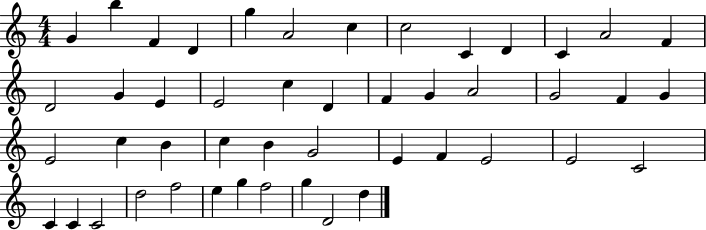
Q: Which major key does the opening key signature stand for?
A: C major